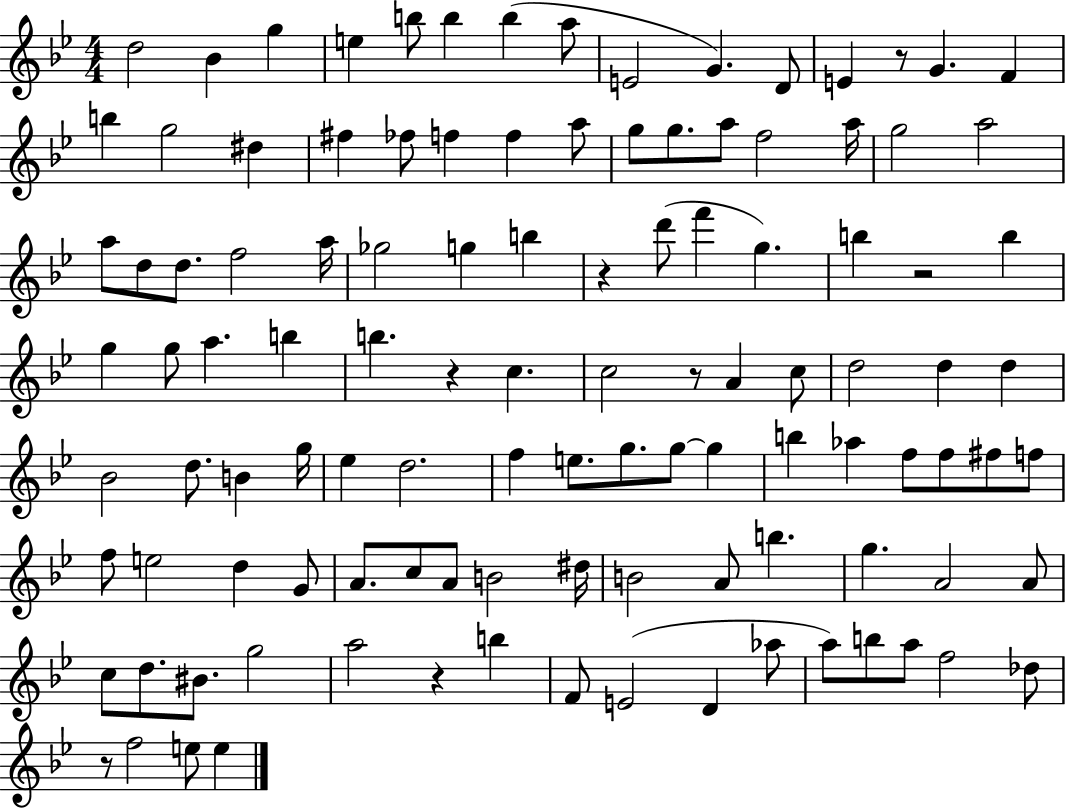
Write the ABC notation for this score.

X:1
T:
M:4/4
L:1/8
K:Bb
d4 B2 g2 | =e2 =b =b2 (=b2 a | =E4 G3) D | =E2 z G3 F2 |
=b2 g4 ^d2 | ^f2 _f =f2 =f2 a | g g3/2 a f4 a/2 | g4 a4 |
a d d3/2 f4 a/2 | _g4 =g2 =b2 | z2 (d' f'2 g3) | =b2 z4 =b2 |
g2 g a3 =b2 | =b3 z2 c3 | c4 z A2 c | d4 d2 d2 |
B4 d3/2 =B2 g/2 | e2 d6 | f2 =e3/2 g3/2 g- g2 | =b2 _a2 f f ^f =f |
f =e4 d2 G | A3/2 c A =B4 ^d/2 | =B4 A =b3 | g3 A4 A |
c d3/2 ^B3/2 g4 | a4 z2 =b2 | F (=E4 D2 _a | a) =b a f4 _d |
z f4 =e =e2 |]